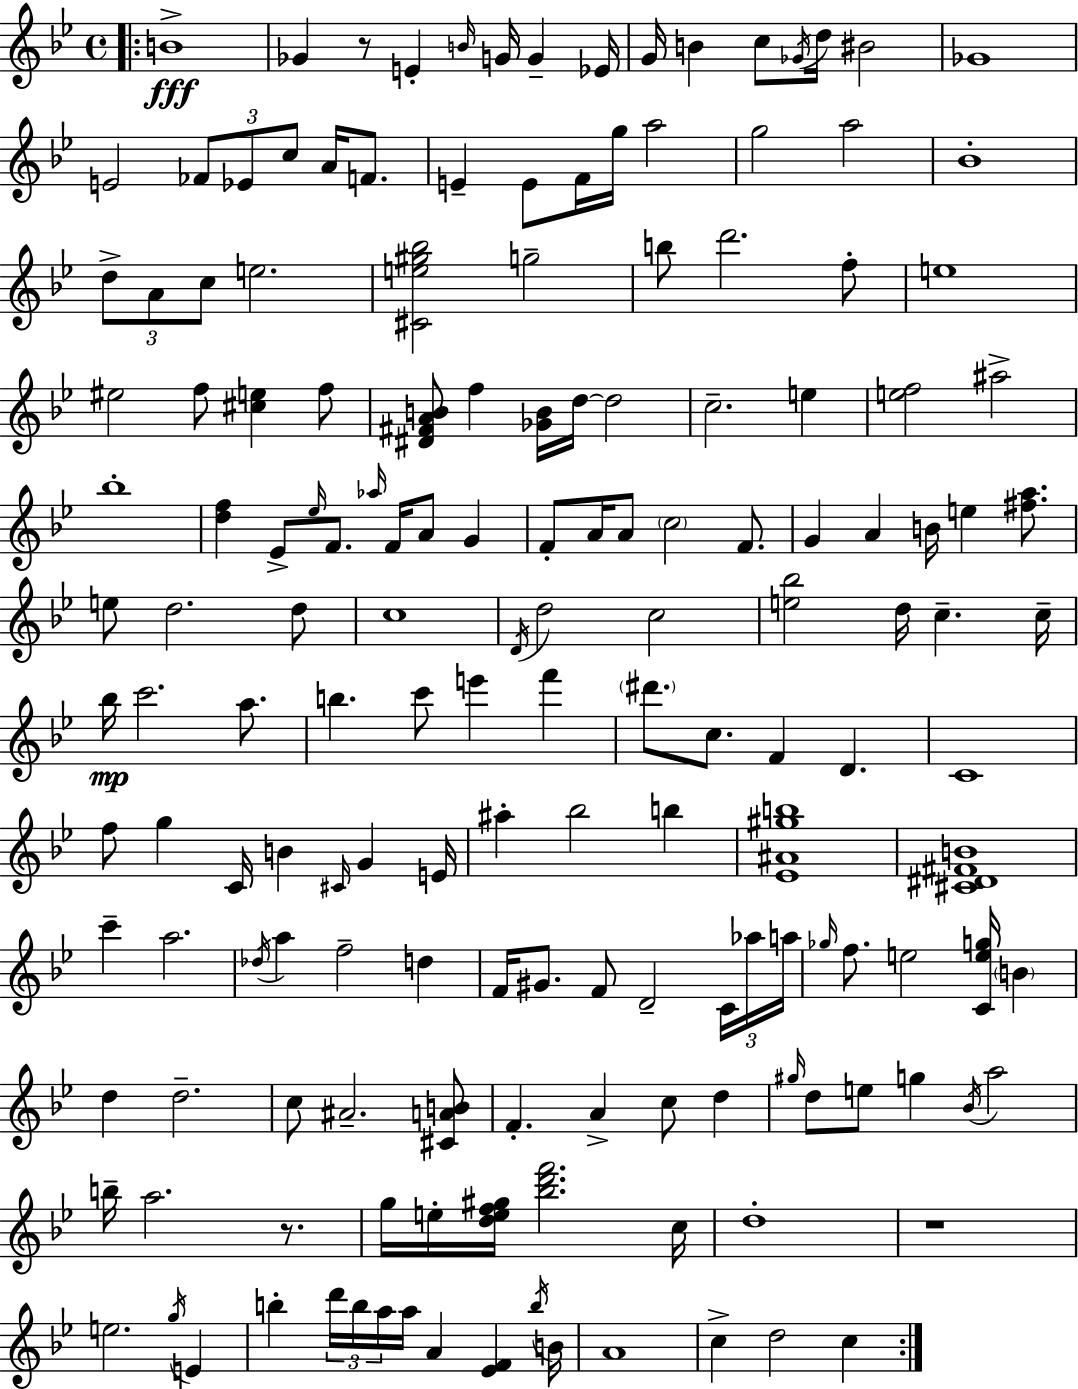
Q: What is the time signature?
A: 4/4